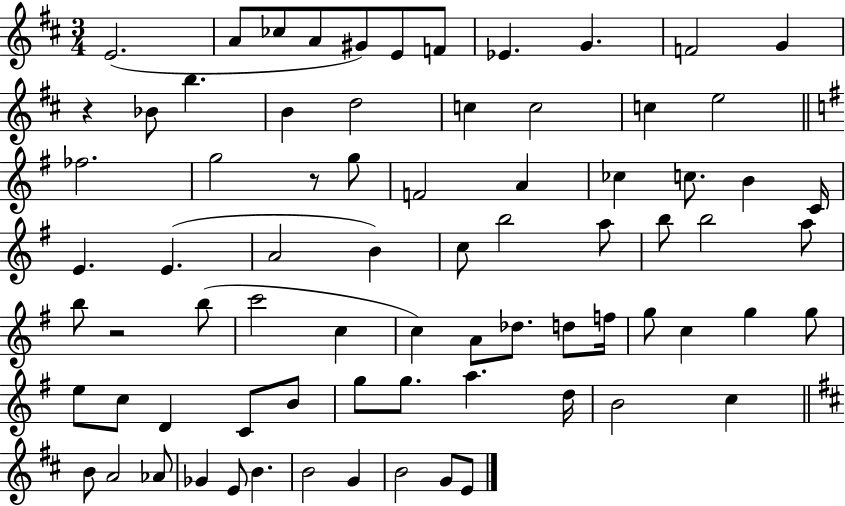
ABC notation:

X:1
T:
M:3/4
L:1/8
K:D
(E6 | A _c A ^G) E =F | _E3 G3 | =F4 G2 |
z2 _B =b3 | B2 d4 | =c2 =c4 | =c2 e4 ||
K:G
_f6 | g4 z g | =F4 A2 | _c2 =c3/2 B2 =C/2 |
E3 (E3 | A4 B2) | c b4 a | b b4 a |
b z4 (b | c'4 c2 | c2) A _d3/2 =d =f/2 | g c2 g2 g |
e c D2 C B | g g3/2 a3 d/2 | B4 c2 ||
K:D
B A4 _A | _G2 E B3 | B4 G2 | B4 G E |]